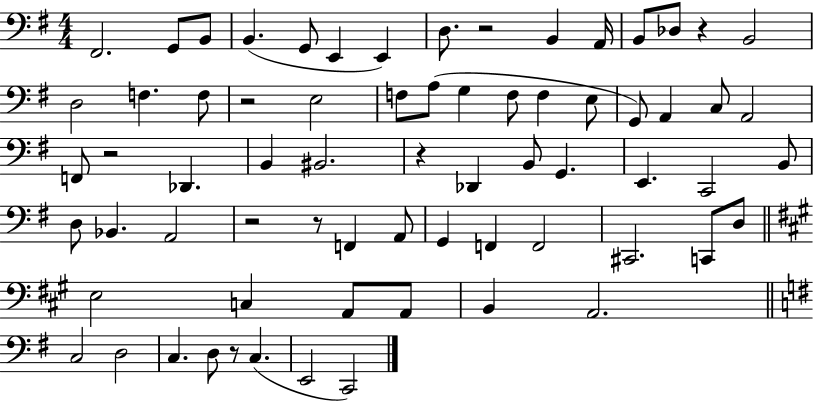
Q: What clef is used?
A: bass